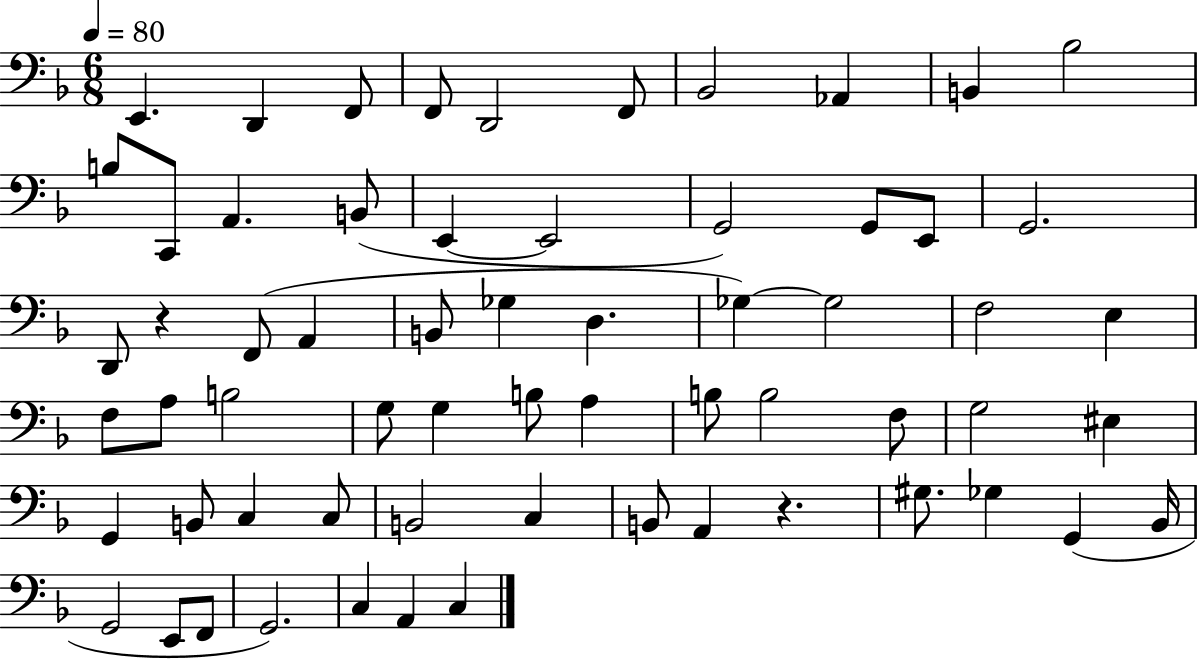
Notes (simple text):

E2/q. D2/q F2/e F2/e D2/h F2/e Bb2/h Ab2/q B2/q Bb3/h B3/e C2/e A2/q. B2/e E2/q E2/h G2/h G2/e E2/e G2/h. D2/e R/q F2/e A2/q B2/e Gb3/q D3/q. Gb3/q Gb3/h F3/h E3/q F3/e A3/e B3/h G3/e G3/q B3/e A3/q B3/e B3/h F3/e G3/h E#3/q G2/q B2/e C3/q C3/e B2/h C3/q B2/e A2/q R/q. G#3/e. Gb3/q G2/q Bb2/s G2/h E2/e F2/e G2/h. C3/q A2/q C3/q